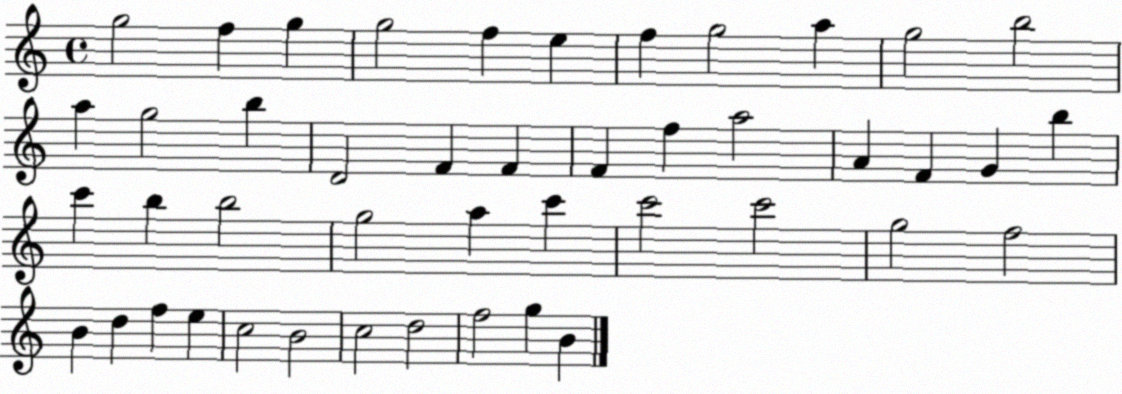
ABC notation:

X:1
T:
M:C
L:1/8
K:C
g4 f2 g2 | g4 f2 e2 | f2 g4 a2 | g4 b4 |
a2 g4 b2 | D4 F2 F2 | F2 f2 a4 | A2 F2 G2 b2 |
c'2 b2 b4 | g4 a2 c'2 | c'4 c'4 | g4 f4 |
B2 d2 f2 e2 | c4 B4 | c4 d4 | f4 g2 B2 |]